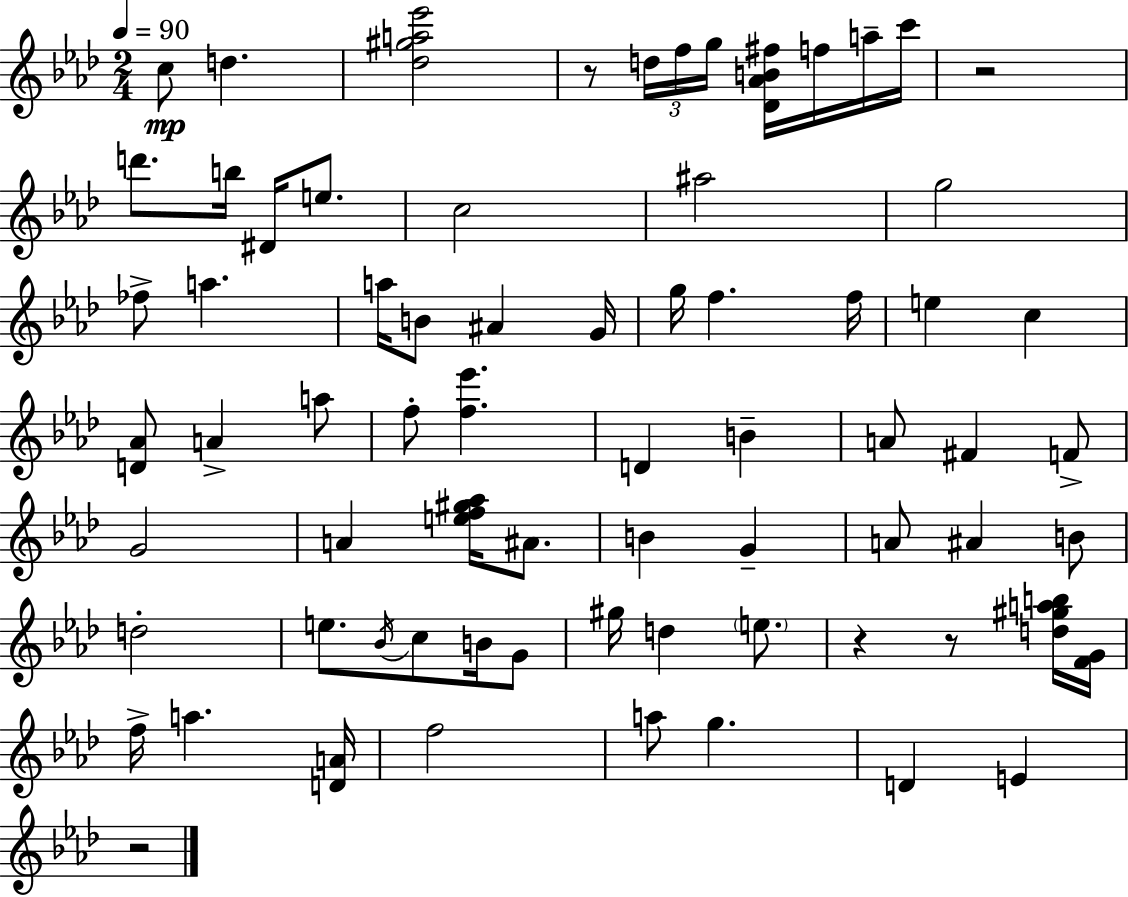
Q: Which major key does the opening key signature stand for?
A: Ab major